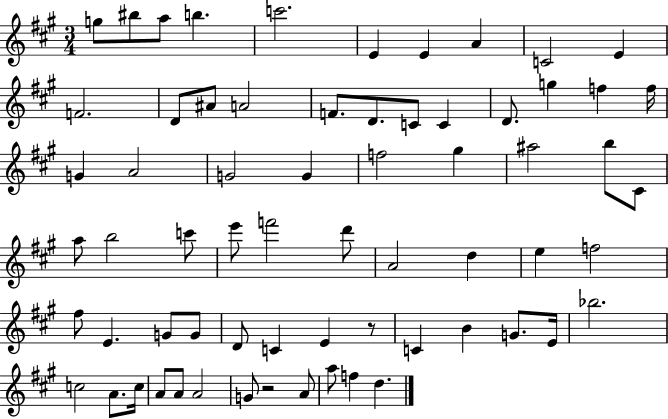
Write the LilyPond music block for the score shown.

{
  \clef treble
  \numericTimeSignature
  \time 3/4
  \key a \major
  g''8 bis''8 a''8 b''4. | c'''2. | e'4 e'4 a'4 | c'2 e'4 | \break f'2. | d'8 ais'8 a'2 | f'8. d'8. c'8 c'4 | d'8. g''4 f''4 f''16 | \break g'4 a'2 | g'2 g'4 | f''2 gis''4 | ais''2 b''8 cis'8 | \break a''8 b''2 c'''8 | e'''8 f'''2 d'''8 | a'2 d''4 | e''4 f''2 | \break fis''8 e'4. g'8 g'8 | d'8 c'4 e'4 r8 | c'4 b'4 g'8. e'16 | bes''2. | \break c''2 a'8. c''16 | a'8 a'8 a'2 | g'8 r2 a'8 | a''8 f''4 d''4. | \break \bar "|."
}